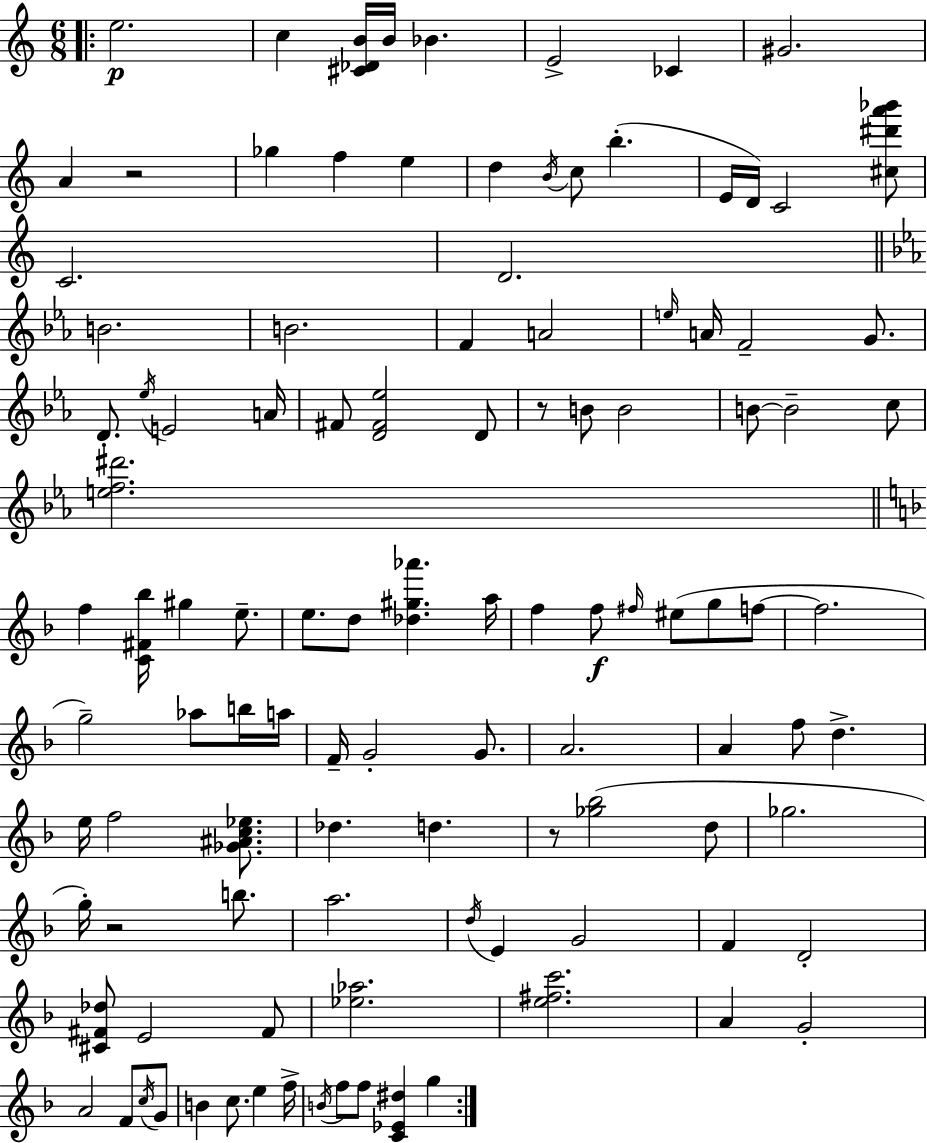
X:1
T:
M:6/8
L:1/8
K:Am
|: !p!e6 | c2 [^C_DB]/2 B/2 _B3 | !accent!E4 _C2 | ^G6 |
A2 z4 | _g2 f2 e2 | d2 {/B/2} c (.b3 | E/2 D/2) C4 [^c^d'a'_b'] |
C6 | D6 ||
K:Eb
=B6 | =B6 | F2 =A4 | {=e/2} =A/2 !tenuto!F4 G3/2 |
.D3/2 {/e/2} =E4 =A/2 | ^F [D^Fe]4 D | z =B =B4 | =B- !tenuto!=B4 c |
[=ef^d']6 ||
K:F
f2 [C^Fb]/2 ^g2 !tenuto!e3/2 | e3/2 d [_d^g_a']3 =a/2 | f2 !f!f {^f/2} (^e g =f- | f6 |
!tenuto!g4) _a =b/2 =a/2 | !tenuto!F/2 .G4 G3/2 | A6 | A2 f !accent!d3 |
e/2 f4 [_G^Ac_e]3/2 | _d3 =d3 | z ([_gb]4 d | _g6 |
.g/2) z4 =b3/2 | a6 | {/d/2} E2 G4 | F2 .D4 |
[^C^F_d] E4 ^F | [_e_a]6 | [e^fc']6 | A2 .G4 |
A4 F {/c/2} G | =B2 c3/2 e2 !accent!f/2 | {/=B/2} f f [C_E^d]2 g2 :|